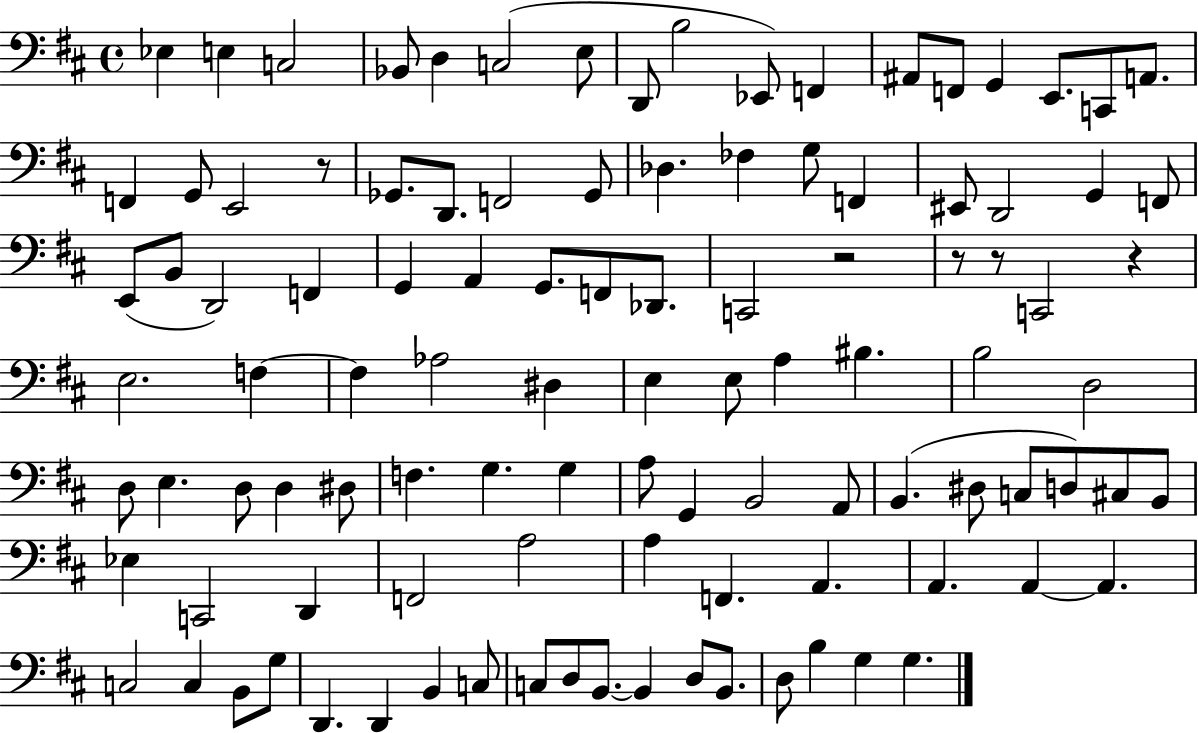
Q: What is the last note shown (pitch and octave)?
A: G3